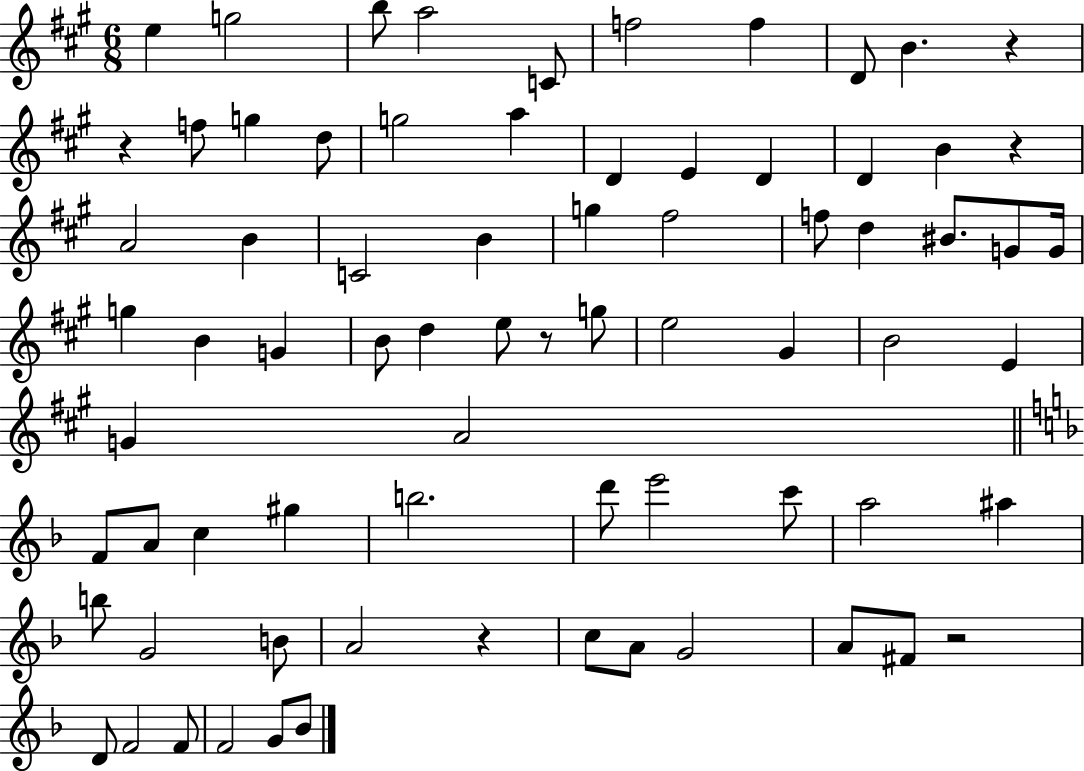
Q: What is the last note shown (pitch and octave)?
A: Bb4